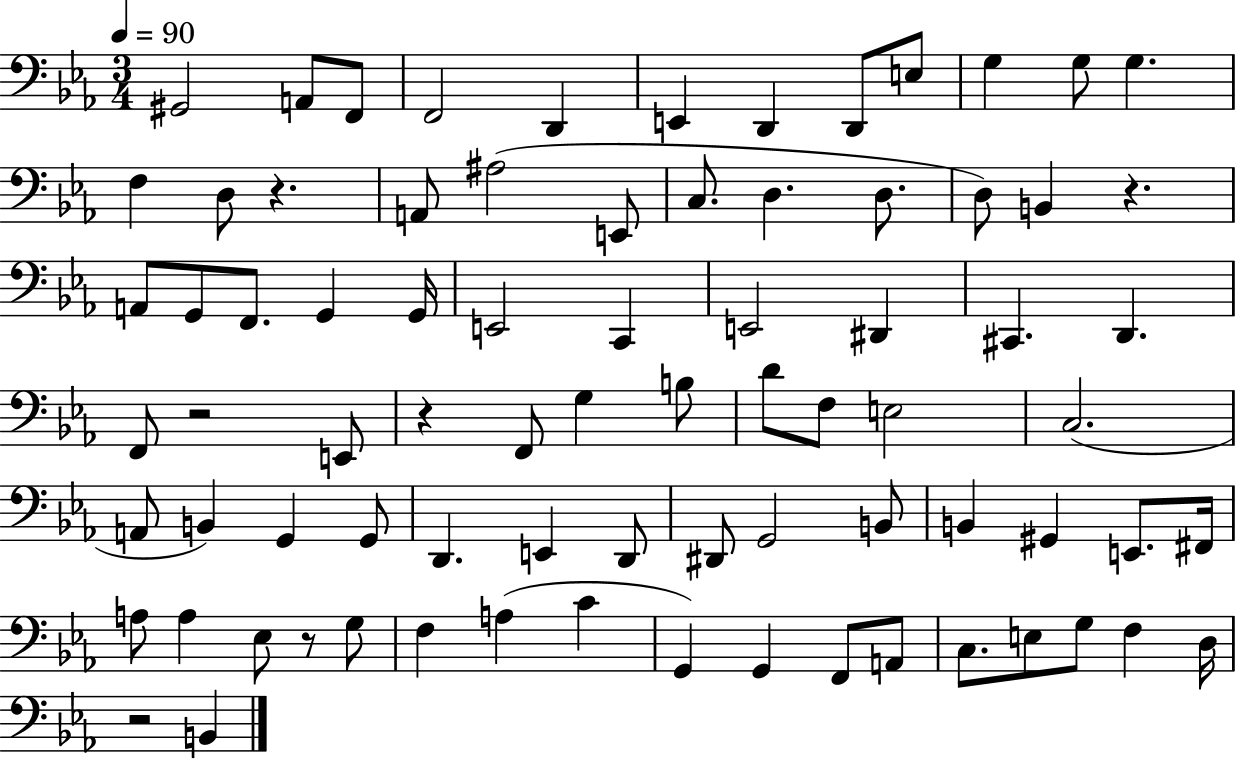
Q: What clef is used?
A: bass